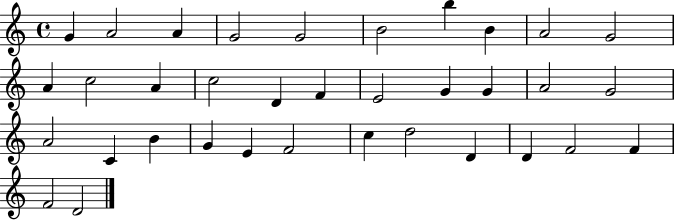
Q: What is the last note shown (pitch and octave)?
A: D4